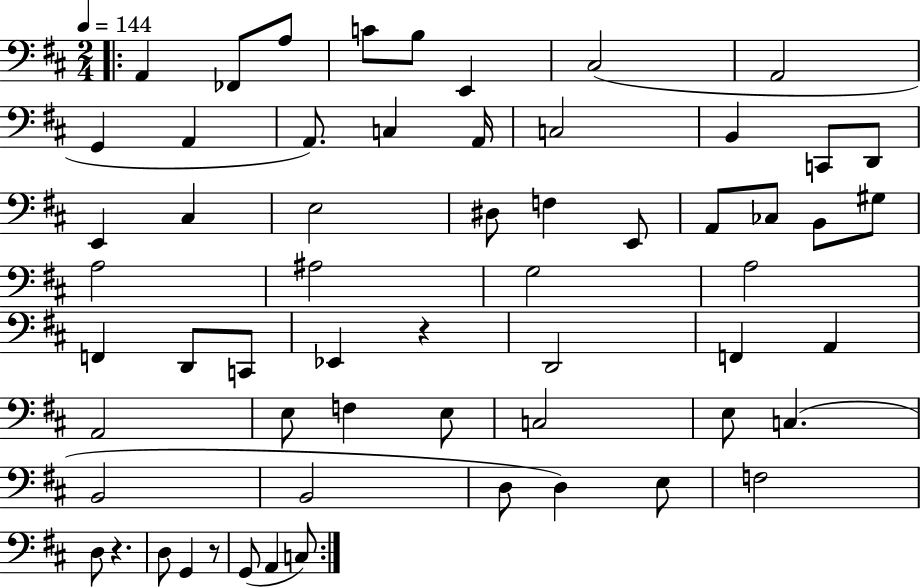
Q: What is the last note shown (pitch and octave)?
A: C3